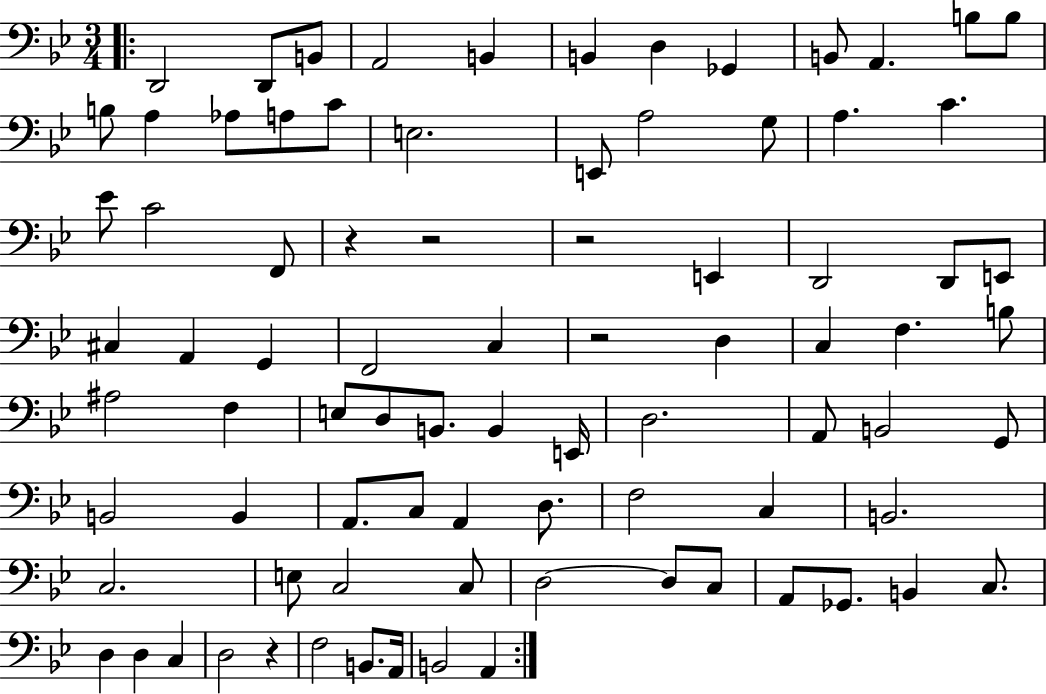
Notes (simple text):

D2/h D2/e B2/e A2/h B2/q B2/q D3/q Gb2/q B2/e A2/q. B3/e B3/e B3/e A3/q Ab3/e A3/e C4/e E3/h. E2/e A3/h G3/e A3/q. C4/q. Eb4/e C4/h F2/e R/q R/h R/h E2/q D2/h D2/e E2/e C#3/q A2/q G2/q F2/h C3/q R/h D3/q C3/q F3/q. B3/e A#3/h F3/q E3/e D3/e B2/e. B2/q E2/s D3/h. A2/e B2/h G2/e B2/h B2/q A2/e. C3/e A2/q D3/e. F3/h C3/q B2/h. C3/h. E3/e C3/h C3/e D3/h D3/e C3/e A2/e Gb2/e. B2/q C3/e. D3/q D3/q C3/q D3/h R/q F3/h B2/e. A2/s B2/h A2/q